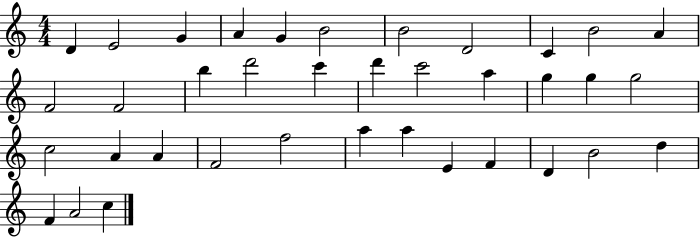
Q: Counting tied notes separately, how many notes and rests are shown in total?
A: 37